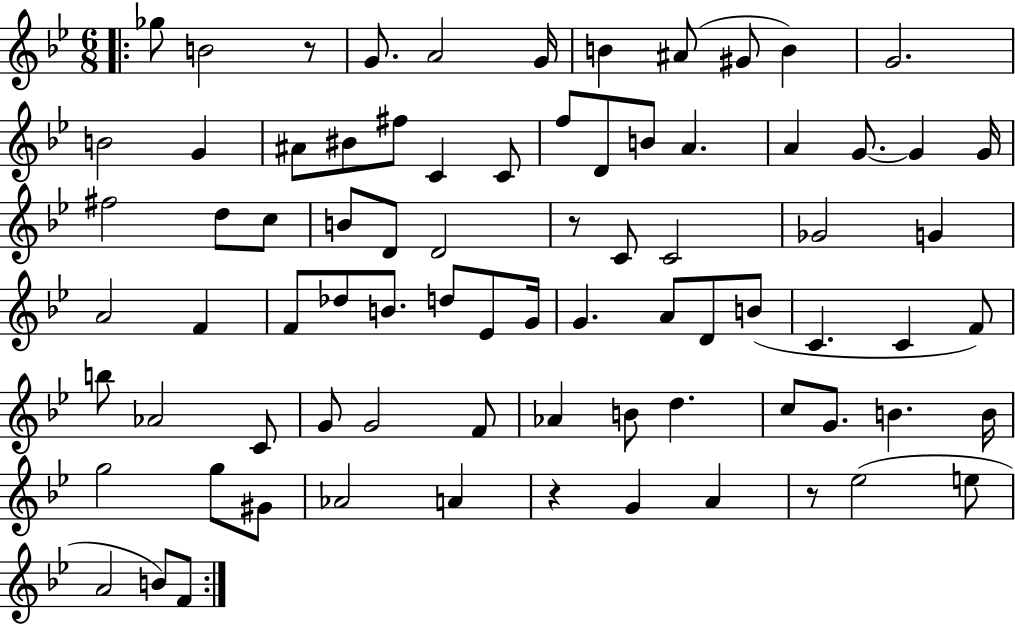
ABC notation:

X:1
T:
M:6/8
L:1/8
K:Bb
|: _g =B4 z | G3/2 A4 G/2 | =B2 (^A ^G =B2) | G6 |
=B4 G2 | ^A ^B ^f C2 C | f D =B A3 | A2 G3/2- G2 G/2 |
^f4 d c | =B D D4 | z C C4 | _G4 =G2 |
A4 F2 | F _d =B3/2 =d E G/2 | G3 A D (=B | C3 C2 F) |
=b _A4 C | G G4 F | _A2 =B d3 | c G3/2 =B3 =B/2 |
g4 g ^G | _A4 =A2 | z2 G2 A2 | z (e4 =e |
A4 =B) F :|